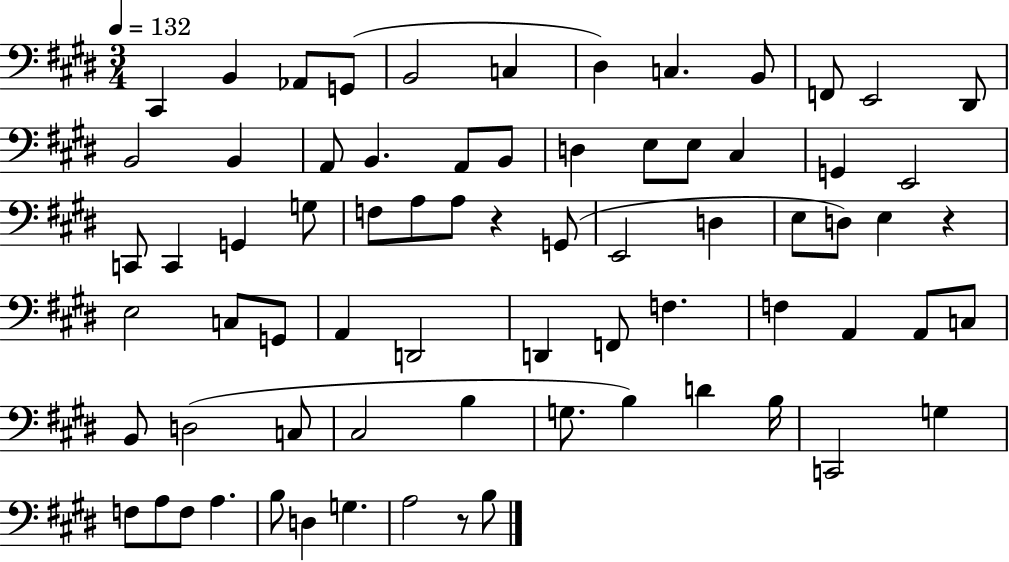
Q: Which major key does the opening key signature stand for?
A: E major